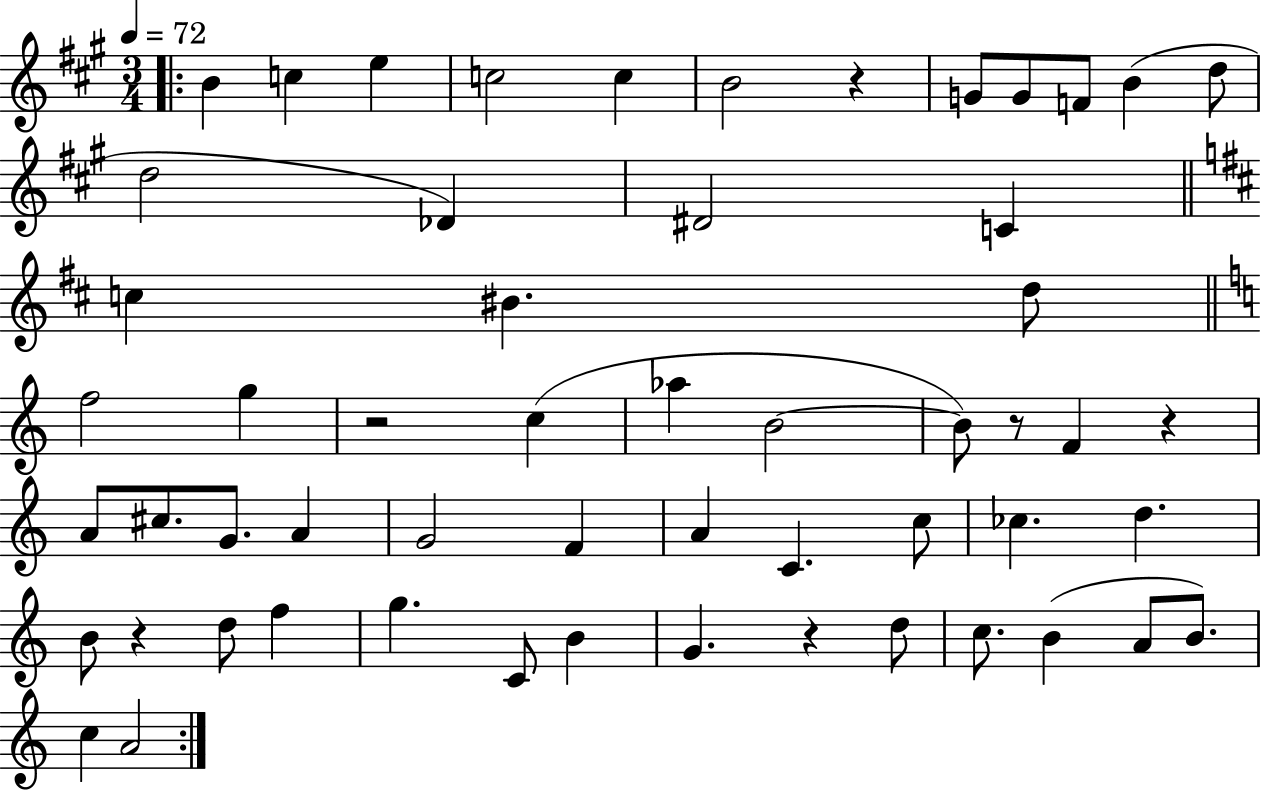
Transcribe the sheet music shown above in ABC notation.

X:1
T:
M:3/4
L:1/8
Q:1/4=72
K:A
|: B2 =c2 e2 | =c4 =c2 | B4 z2 | =G =G =F (B2 d |
d4 _D2) | ^D4 =C2 ||
K:Bm
=c2 ^B3 d ||
K:C
f4 g2 | z4 (c2 | _a2 B4- | B) z F2 z2 |
A ^c3/2 G3/2 A2 | G4 F2 | A2 C3 c | _c3 d3 |
B z2 d f2 | g3 C B2 | G3 z2 d | c3/2 (B2 A B3/2) |
c2 A4 :|